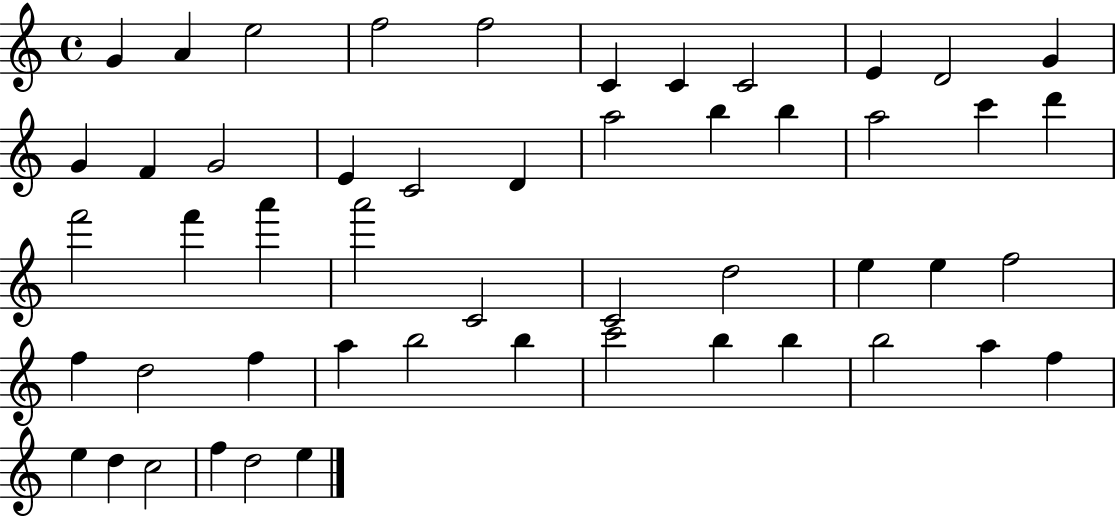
G4/q A4/q E5/h F5/h F5/h C4/q C4/q C4/h E4/q D4/h G4/q G4/q F4/q G4/h E4/q C4/h D4/q A5/h B5/q B5/q A5/h C6/q D6/q F6/h F6/q A6/q A6/h C4/h C4/h D5/h E5/q E5/q F5/h F5/q D5/h F5/q A5/q B5/h B5/q C6/h B5/q B5/q B5/h A5/q F5/q E5/q D5/q C5/h F5/q D5/h E5/q